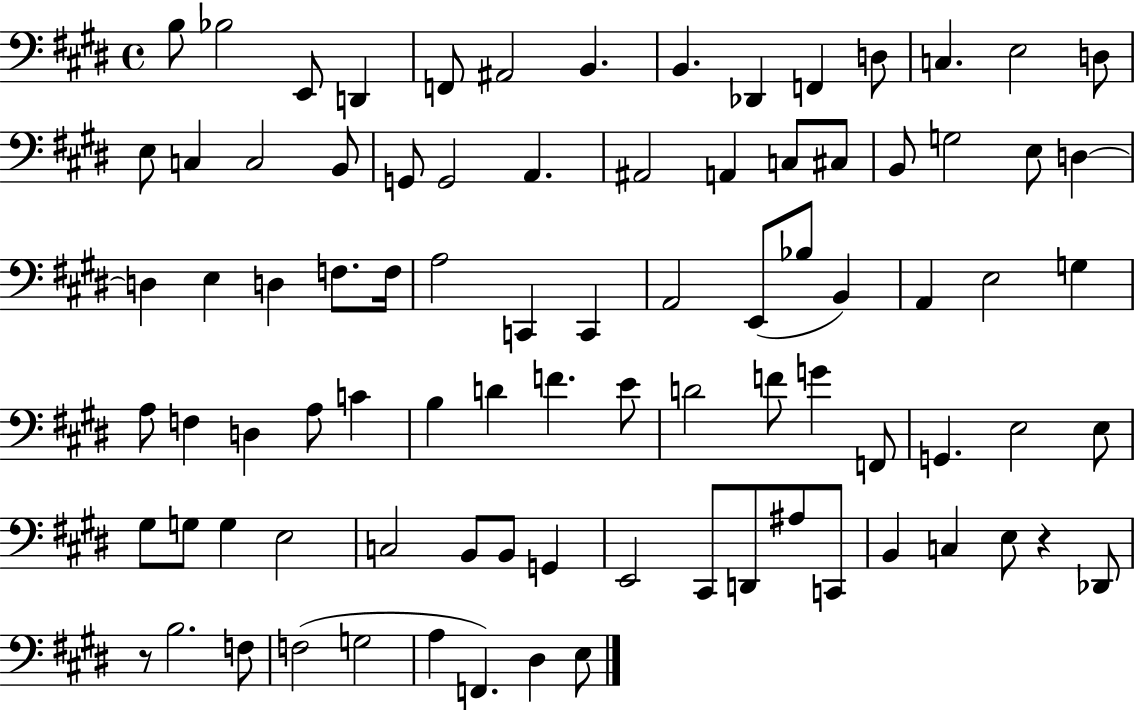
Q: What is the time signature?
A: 4/4